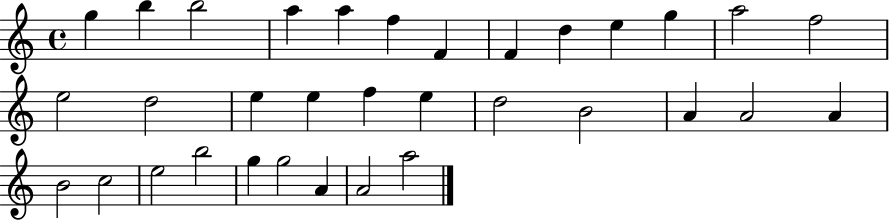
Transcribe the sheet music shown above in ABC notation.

X:1
T:
M:C
L:1/8
K:C
g2 b2 b4 | a2 a2 f2 F2 | F2 d2 e2 g2 | a4 f4 |
e4 d4 | e2 e2 f2 e2 | d4 B4 | A2 A4 A2 |
B4 c4 | e4 b4 | g2 g4 A2 | A4 a4 |]